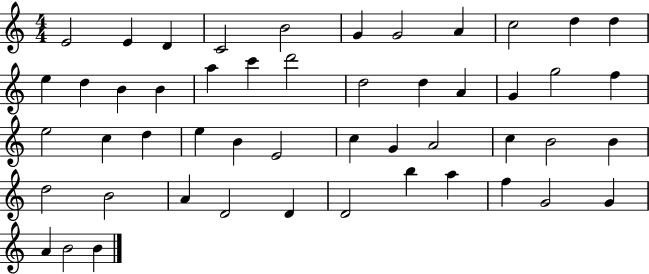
X:1
T:
M:4/4
L:1/8
K:C
E4 E2 D2 | C4 B4 | G2 G4 A2 | c4 d2 d2 |
e2 d2 B2 B2 | a2 c'2 d'4 | d4 d2 A2 | G2 g4 f2 |
e4 c2 d2 | e2 B2 E4 | c2 G2 A4 | c2 B4 B2 |
d4 B4 | A2 D4 D2 | D4 b2 a2 | f2 G4 G2 |
A2 B4 B2 |]